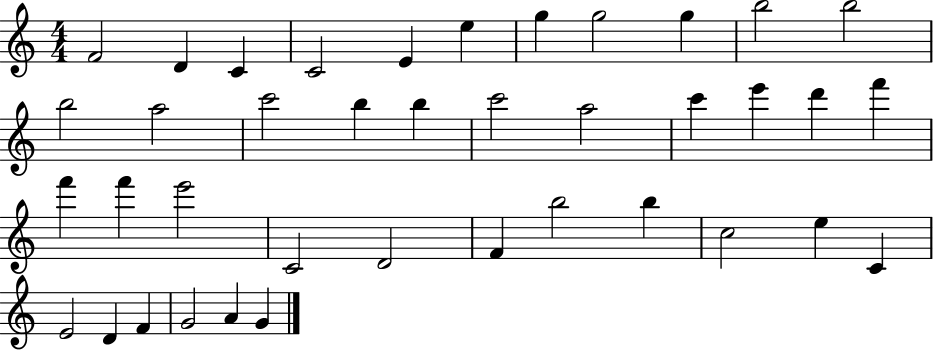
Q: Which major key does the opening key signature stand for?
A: C major